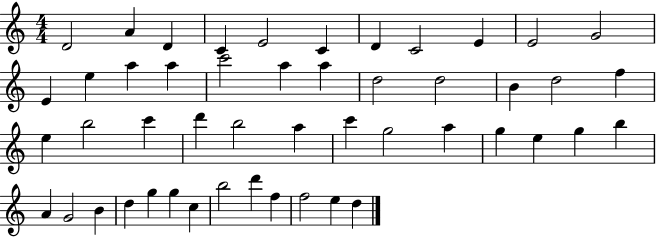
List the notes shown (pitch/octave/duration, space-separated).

D4/h A4/q D4/q C4/q E4/h C4/q D4/q C4/h E4/q E4/h G4/h E4/q E5/q A5/q A5/q C6/h A5/q A5/q D5/h D5/h B4/q D5/h F5/q E5/q B5/h C6/q D6/q B5/h A5/q C6/q G5/h A5/q G5/q E5/q G5/q B5/q A4/q G4/h B4/q D5/q G5/q G5/q C5/q B5/h D6/q F5/q F5/h E5/q D5/q